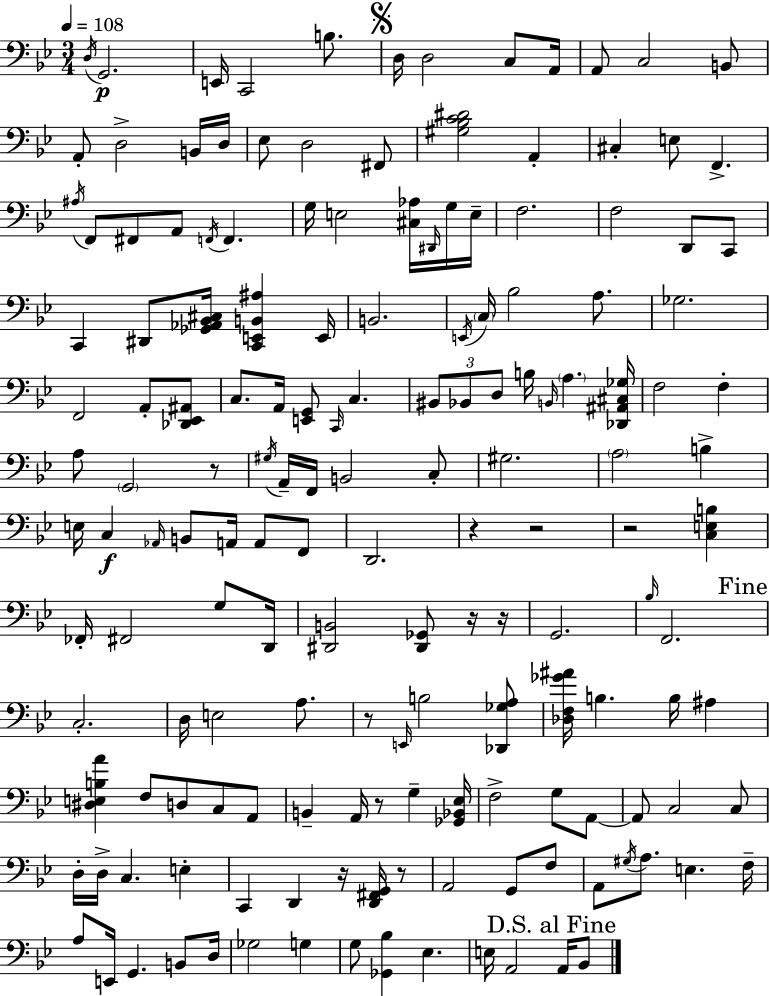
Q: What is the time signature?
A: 3/4